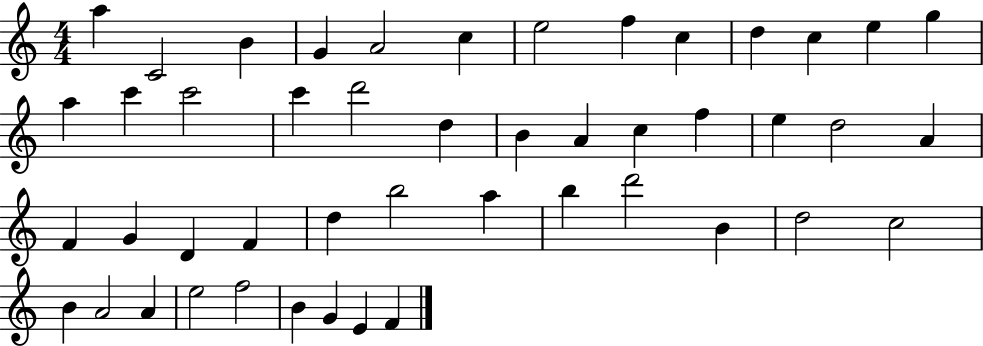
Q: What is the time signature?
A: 4/4